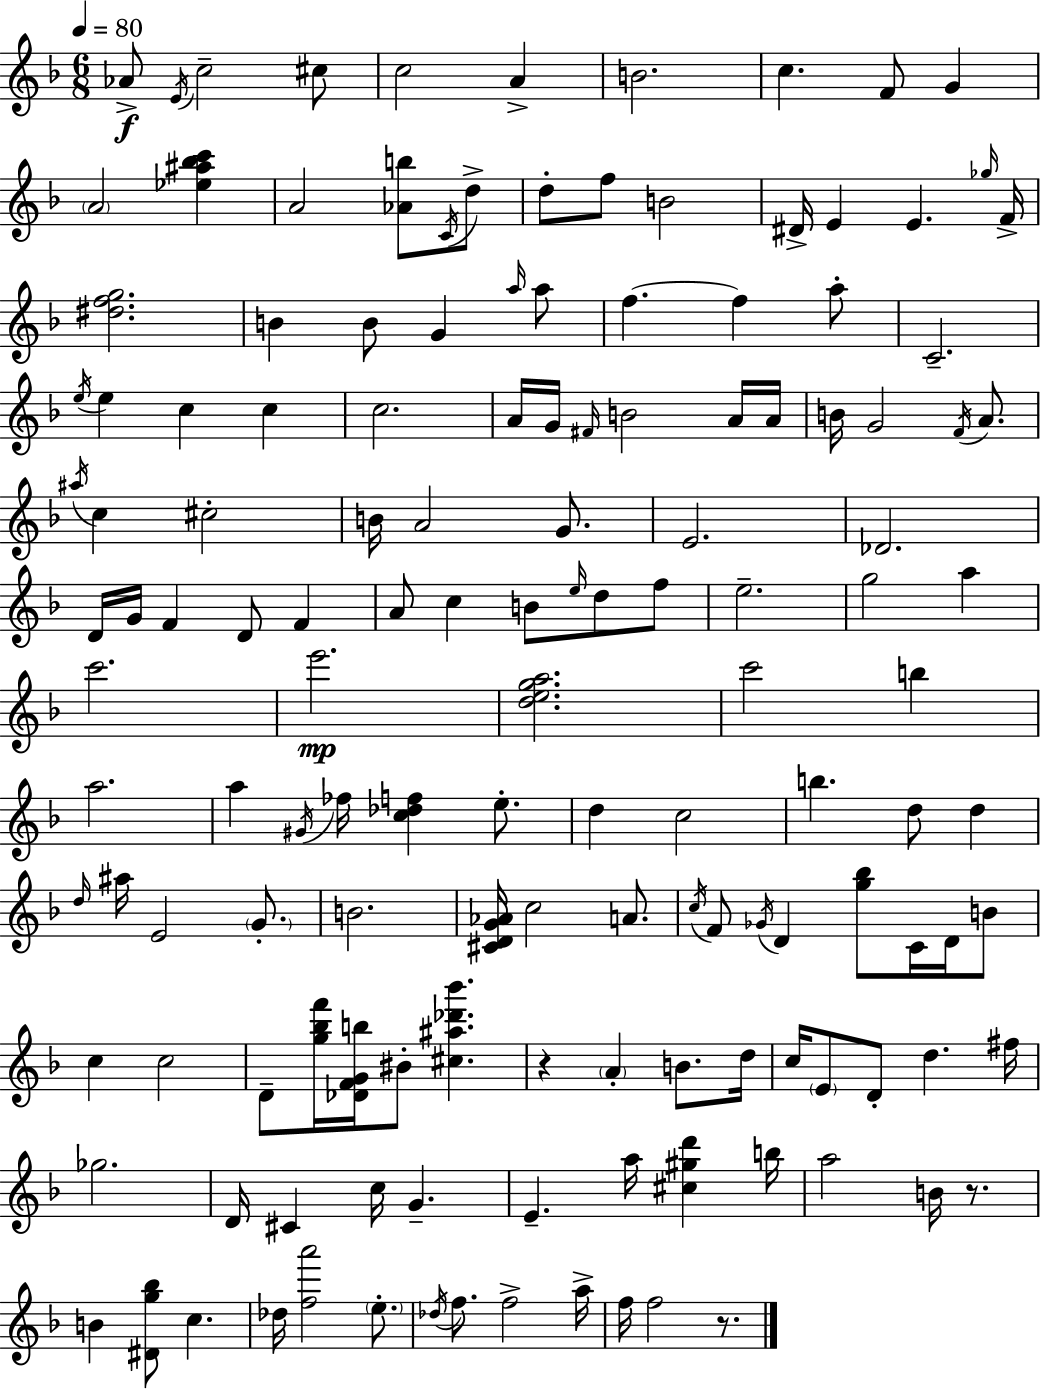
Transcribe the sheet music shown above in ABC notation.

X:1
T:
M:6/8
L:1/8
Q:1/4=80
K:Dm
!f!!accent!_A {/E/2} !tenuto!c4 ^c | c4 !accent!A2 | =B6 | c3 F G2 |
A4 [_e^abc']2 | A4 [_A=b] {/C/2} !accent!d | .d f =B4 | !accent!^D/2 E2 E3 {_g/2} !accent!F/2 |
[^dfg]6 | =B2 =B G2 {a/2} a | f3- f2 .a | !tenuto!C6 |
{/e/2} e2 c2 c2 | c6 | A/2 G/2 {^F/2} =B4 A/2 A/2 | =B/2 G4 {/F/2} A3/2 |
{/^a/2} c2 .^c4 | =B/2 A4 G3/2 | E6 | _D6 |
D/2 G/2 F2 D F2 | A c2 =B {e/2} d f | !tenuto!e6 | g4 a2 |
c'6 | !mp!e'6 | [dega]6 | c'4 =b2 |
a6 | a2 {/^G/2} _f/2 [c_d=f]2 .e3/2 | d2 c4 | =b3 d d2 |
{d/2} ^a/2 E4 .G3/2 | =B6 | [^CDG_A]/2 =c4 =A3/2 | {/c/2} F {/_G/2} D2 [=gb] C/2 D/2 =B |
c2 c4 | !tenuto!D [gbf']/2 [_DFG=b]/2 .^B [^c^a_d'_b']3 | z2 .A2 =B3/2 d/2 | c/2 E .D d3 ^f/2 |
_g6 | D/2 ^C2 =c/2 !tenuto!G3 | !tenuto!E3 a/2 [^c^gd']2 =b/2 | a4 =B/2 z3/2 |
=B2 [^Dg_b] c3 | _d/2 [fa']4 .e3/2 | {/_d/2} f3/2 !accent!f4 !accent!a/2 | f/2 f4 z3/2 |]